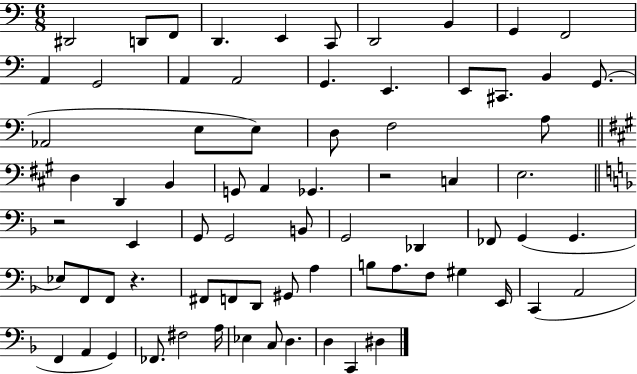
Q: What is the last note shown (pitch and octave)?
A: D#3